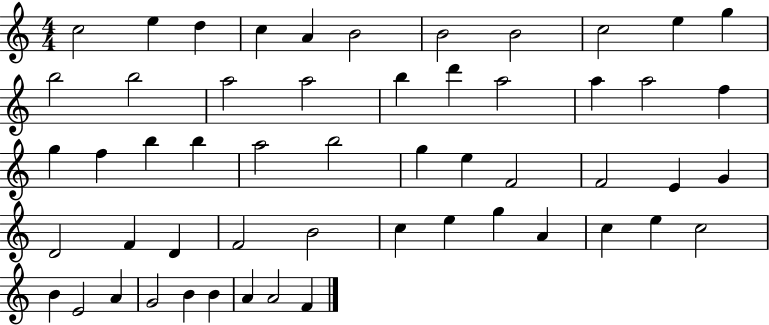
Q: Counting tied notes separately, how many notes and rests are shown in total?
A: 54